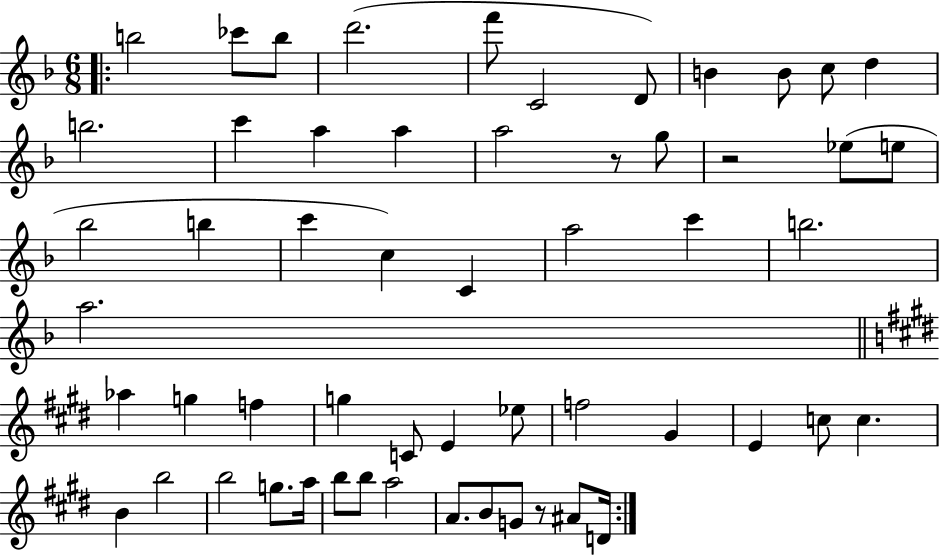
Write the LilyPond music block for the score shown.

{
  \clef treble
  \numericTimeSignature
  \time 6/8
  \key f \major
  \repeat volta 2 { \bar ".|:" b''2 ces'''8 b''8 | d'''2.( | f'''8 c'2 d'8) | b'4 b'8 c''8 d''4 | \break b''2. | c'''4 a''4 a''4 | a''2 r8 g''8 | r2 ees''8( e''8 | \break bes''2 b''4 | c'''4 c''4) c'4 | a''2 c'''4 | b''2. | \break a''2. | \bar "||" \break \key e \major aes''4 g''4 f''4 | g''4 c'8 e'4 ees''8 | f''2 gis'4 | e'4 c''8 c''4. | \break b'4 b''2 | b''2 g''8. a''16 | b''8 b''8 a''2 | a'8. b'8 g'8 r8 ais'8 d'16 | \break }
}